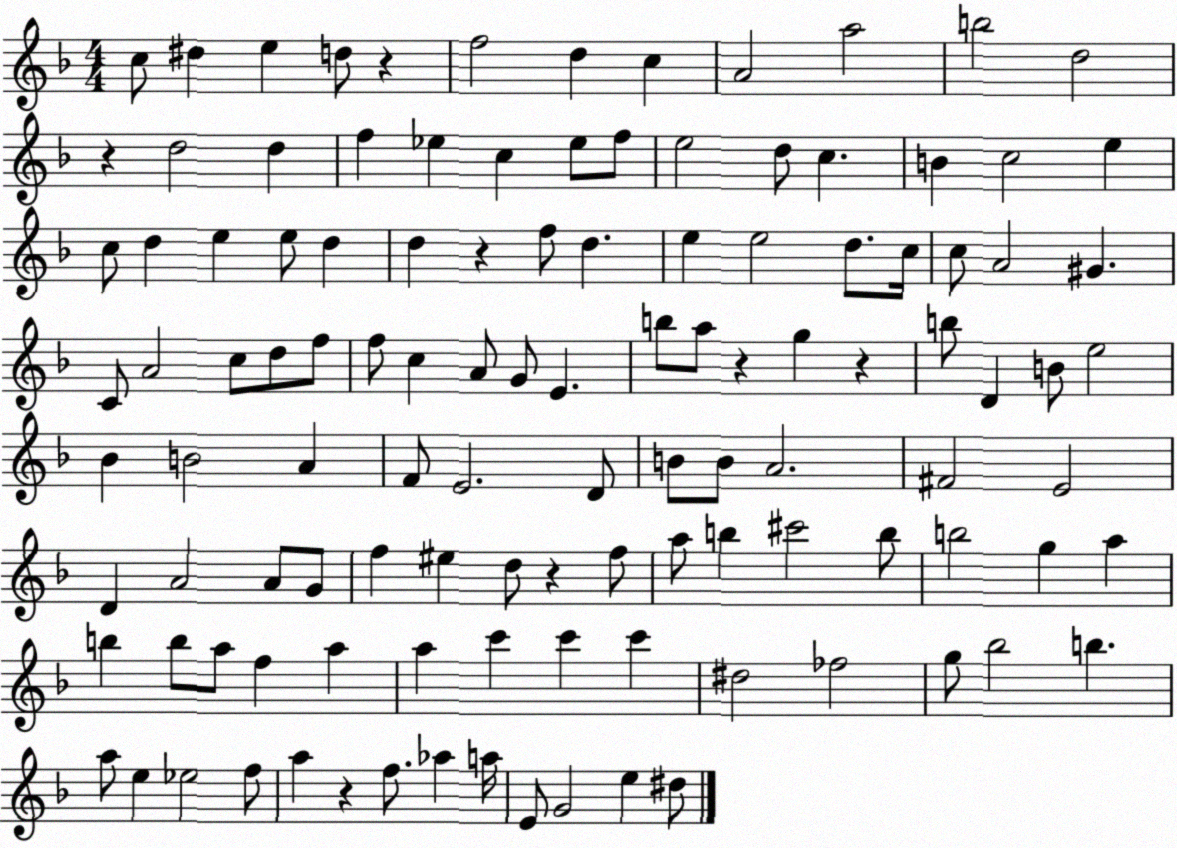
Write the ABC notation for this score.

X:1
T:
M:4/4
L:1/8
K:F
c ^d2 e2 =d z2 | f4 d2 c2 | A4 a4 | =b4 d4 |
z2 d4 d2 | f2 _e2 c2 _e f | e4 d c3 | =B2 c4 e2 |
c d2 e2 e d2 | d2 z2 f d3 | e2 e4 d3/2 c/2 | c A4 ^G3 |
C A4 c d f | f c2 A G E3 | =b a z2 g2 z2 | =b D2 =B e4 |
B2 =B4 A2 | F E6 D | =B =B A6 | ^F4 E4 |
D2 A4 A G | f2 ^e2 d z2 f | a =b2 ^c'4 =b | =b4 g2 a2 |
=b2 =b a f2 a2 | a2 c'2 c'2 c'2 | ^d4 _f4 | g b4 =b3 |
a e2 _e4 f | a2 z2 f3/2 _a2 =a/2 | E G4 e2 ^d |]